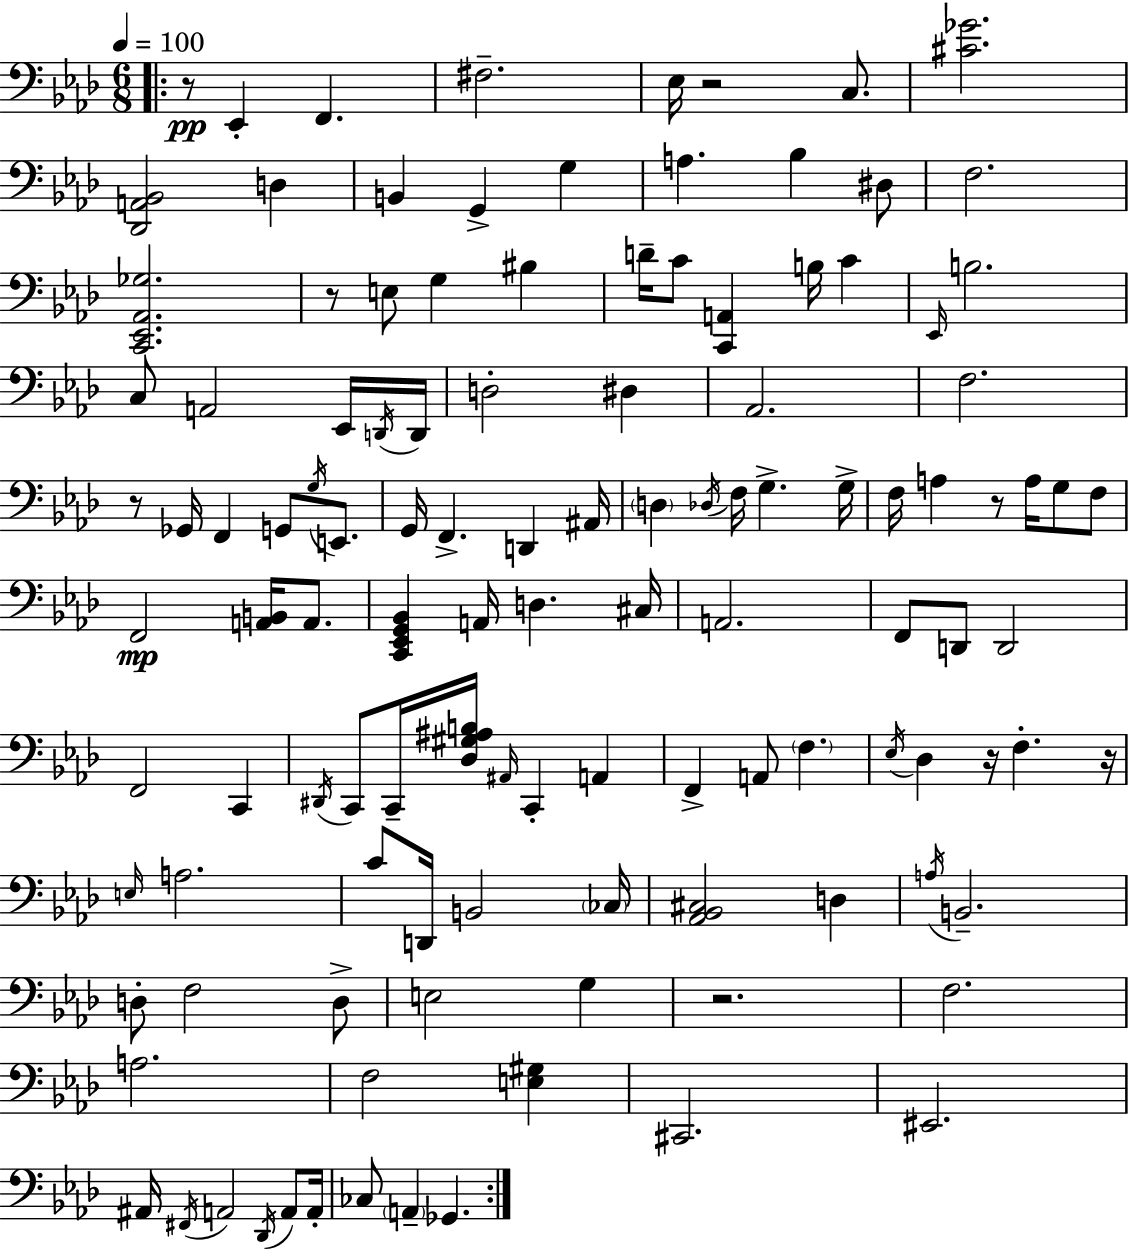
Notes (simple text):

R/e Eb2/q F2/q. F#3/h. Eb3/s R/h C3/e. [C#4,Gb4]/h. [Db2,A2,Bb2]/h D3/q B2/q G2/q G3/q A3/q. Bb3/q D#3/e F3/h. [C2,Eb2,Ab2,Gb3]/h. R/e E3/e G3/q B#3/q D4/s C4/e [C2,A2]/q B3/s C4/q {Eb2/s} B3/h. C3/e A2/h Eb2/s {D2/s} D2/s D3/h D#3/q Ab2/h. F3/h. R/e Gb2/s F2/q G2/e {G3/s} E2/e. G2/s F2/q. D2/q A#2/s D3/q {Db3/s} F3/s G3/q. G3/s F3/s A3/q R/e A3/s G3/e F3/e F2/h [A2,B2]/s A2/e. [C2,Eb2,G2,Bb2]/q A2/s D3/q. C#3/s A2/h. F2/e D2/e D2/h F2/h C2/q {D#2/s} C2/e C2/s [Db3,G#3,A#3,B3]/s {A#2/s} C2/q A2/q F2/q A2/e F3/q. {Eb3/s} Db3/q R/s F3/q. R/s {E3/s} A3/h. C4/e D2/s B2/h Cb3/s [Ab2,Bb2,C#3]/h D3/q {A3/s} B2/h. D3/e F3/h D3/e E3/h G3/q R/h. F3/h. A3/h. F3/h [E3,G#3]/q C#2/h. E#2/h. A#2/s {F#2/s} A2/h {Db2/s} A2/e A2/s Cb3/e A2/q Gb2/q.